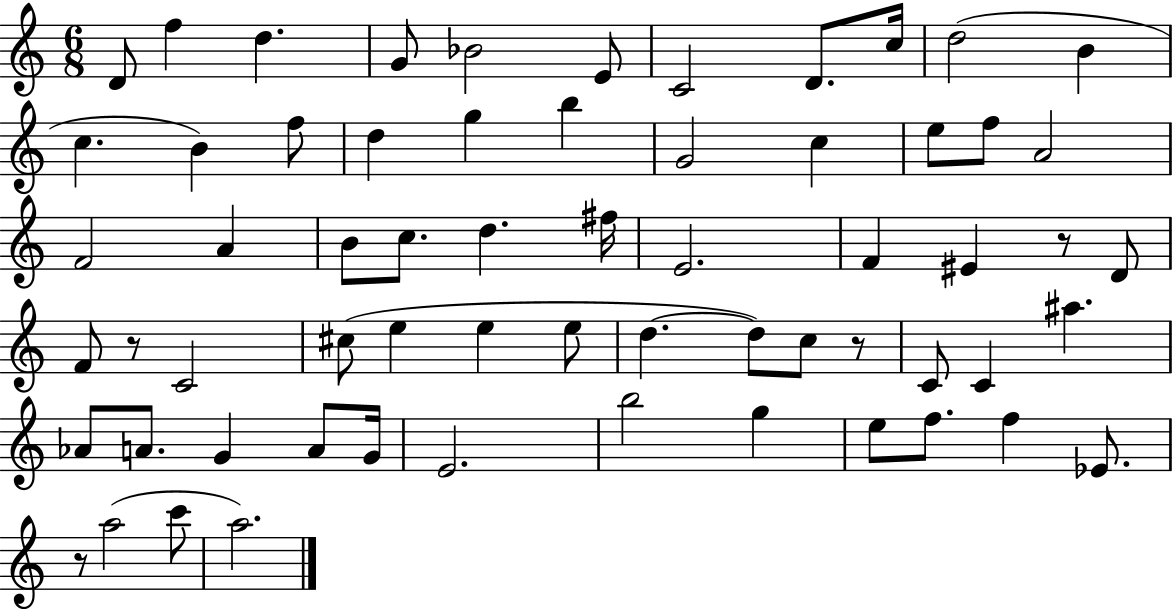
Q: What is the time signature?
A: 6/8